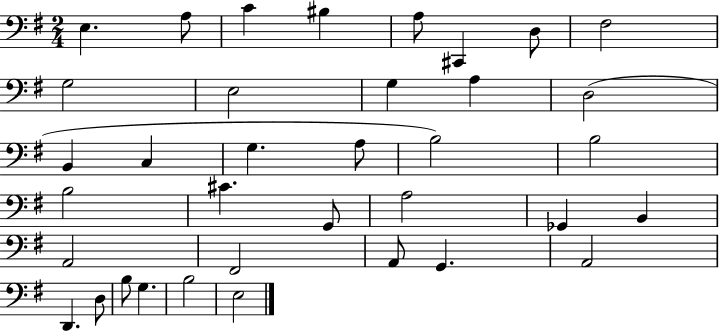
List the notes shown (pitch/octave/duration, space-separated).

E3/q. A3/e C4/q B#3/q A3/e C#2/q D3/e F#3/h G3/h E3/h G3/q A3/q D3/h B2/q C3/q G3/q. A3/e B3/h B3/h B3/h C#4/q. G2/e A3/h Gb2/q B2/q A2/h F#2/h A2/e G2/q. A2/h D2/q. D3/e B3/e G3/q. B3/h E3/h